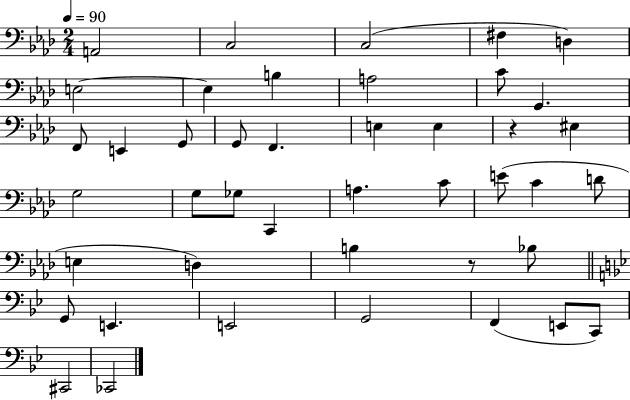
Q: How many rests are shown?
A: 2